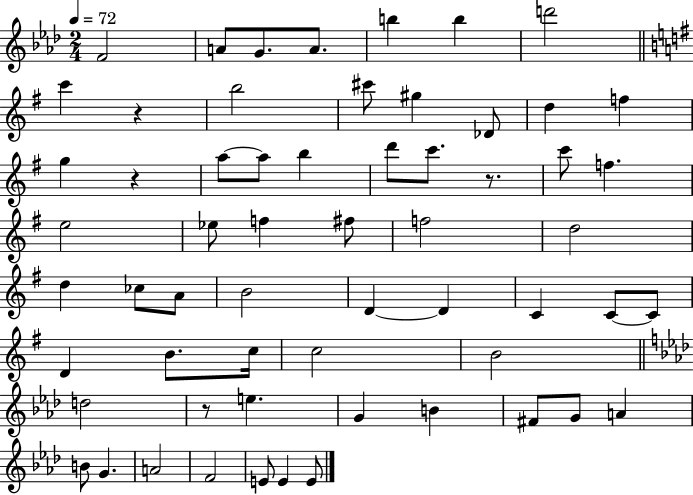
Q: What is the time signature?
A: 2/4